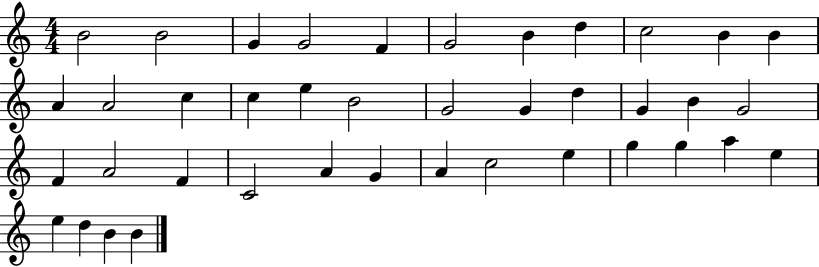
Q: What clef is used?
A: treble